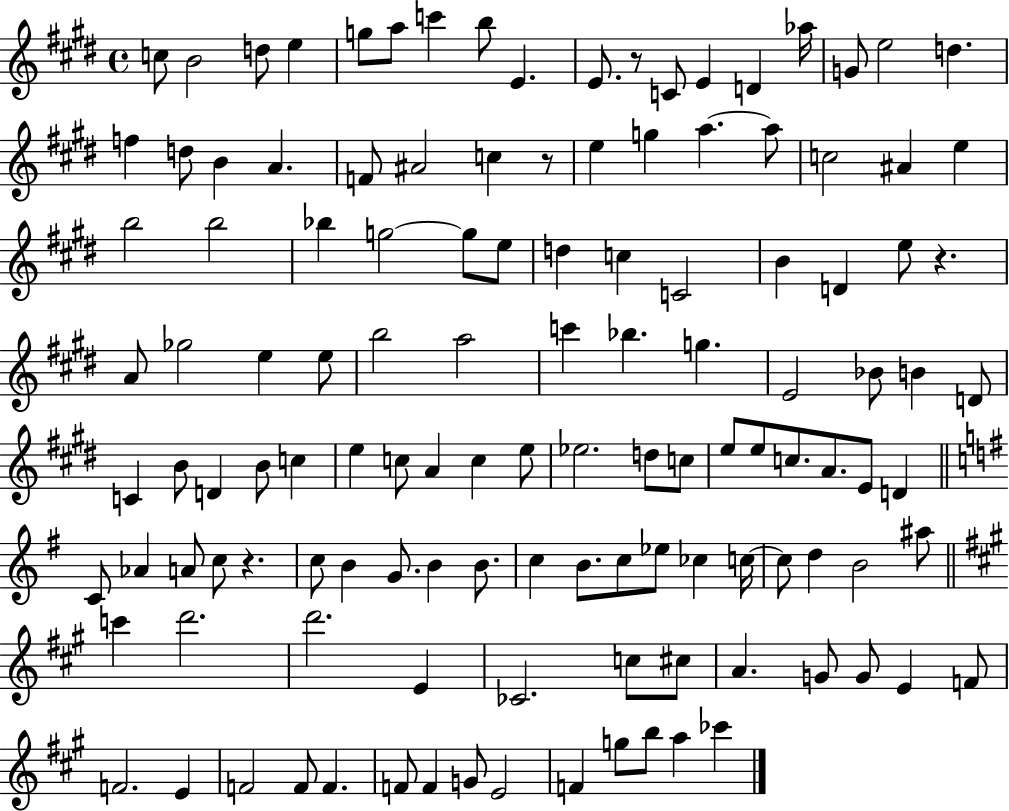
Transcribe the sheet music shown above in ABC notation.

X:1
T:
M:C
L:1/8
K:E
=c B4 =d e2 | =g a =c'2 b E3 | E3/2 z =C E2 =D2 _a/2 | =G e4 =d3 |
=f2 =d B2 A3 | =F ^A4 =c2 z | e2 =g2 a3- a | =c4 ^A2 e2 |
b4 b4 | _b2 =g4- =g e | =d2 =c2 =C4 | B2 =D2 e z3 |
A _g4 e2 e | b4 a4 | =c'2 _b3 =g3 | E4 _B =B2 =D |
=C2 B =D2 B =c2 | e2 =c A2 =c2 e | _e6 =d =c | e e =c3/2 A3/2 E =D2 ||
K:Em
C _A2 =A c z3 | c B2 G3/2 B2 B3/2 | c2 B3/2 c _e _c2 =c/2- | c d2 B4 ^a ||
K:A
=c'2 d'6 | d'6 E2 | _C6 =c ^c | A3 =G =G E2 =F |
=F6 E2 | =F4 =F =F3 | =F =F2 =G E4 | =F2 =g b a2 _c'2 |]